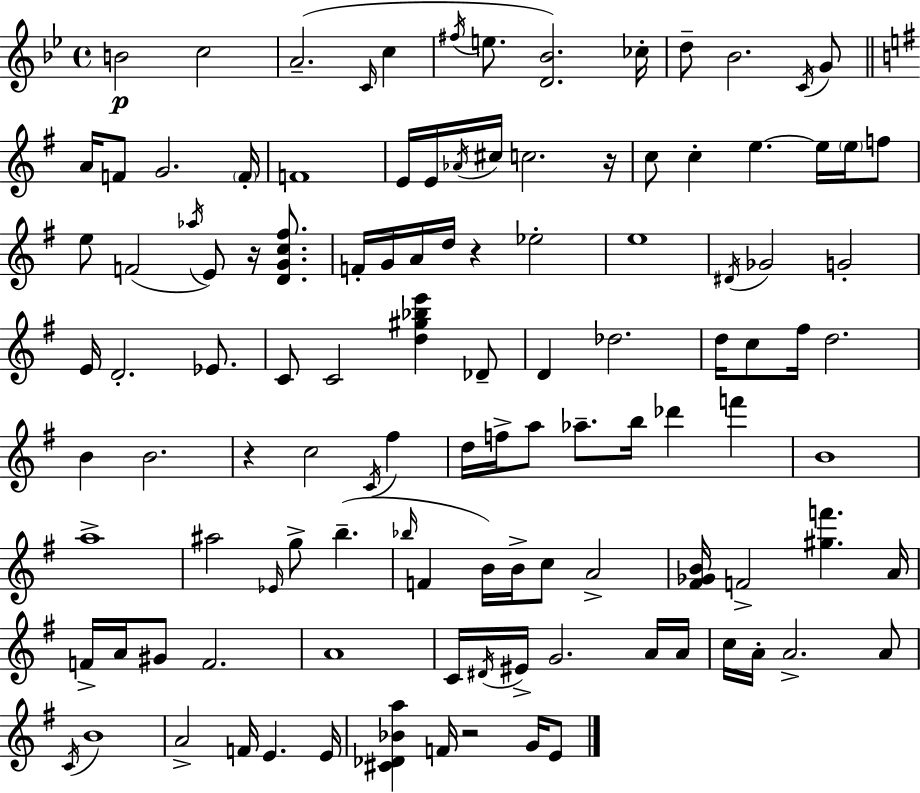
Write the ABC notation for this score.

X:1
T:
M:C
L:1/8
K:Gm
!p!=B4 c4 | (!tenuto!A6 {C/2} c2 | {/^f/2} =e3/2 [DB]6) ._c/2 | !tenuto!d B6 {/C/2} G ||
K:Em
A/2 =F G6 .=F/2 | =F8 | E/2 E/2 {/_A/2} ^c/2 =c6 z/2 | c .c2 e3- e/2 e/2 =f |
e (=F4 {/_a/2} E) z/2 [DGc^f]3/2 | .=F/2 G/2 A/2 d/2 z2 ._e4 | e8 | {/^D/2} _G4 .=G4 |
E/2 .D6 _E3/2 | C C4 [d^g_be']2 !tenuto!_D | D2 _d6 | d/2 c f/2 d6 |
B2 B6 | z2 c4 {/C/2} f2 | d/2 !accent!=f/2 a !tenuto!_a3/2 b/2 _d'2 =f'2 | B8 |
!accent!a8 | ^a4 {_E/2} !accent!g (!tenuto!b3 | {_b/2} =F2 =B/2) !accent!=B/2 c !accent!A4 | [F_GB]/2 !accent!=F4 [^g=f']3 A/2 |
!accent!=F/2 A/2 ^G =F6 | A8 | C/2 {/^D/2} !accent!^E/2 G6 A/2 A/2 | c/2 .A/2 !accent!A6 A |
{/C/2} B8 | !accent!A4 =F/2 E3 E/2 | [^C_D_Ba]2 =F/2 z4 G/2 E |]